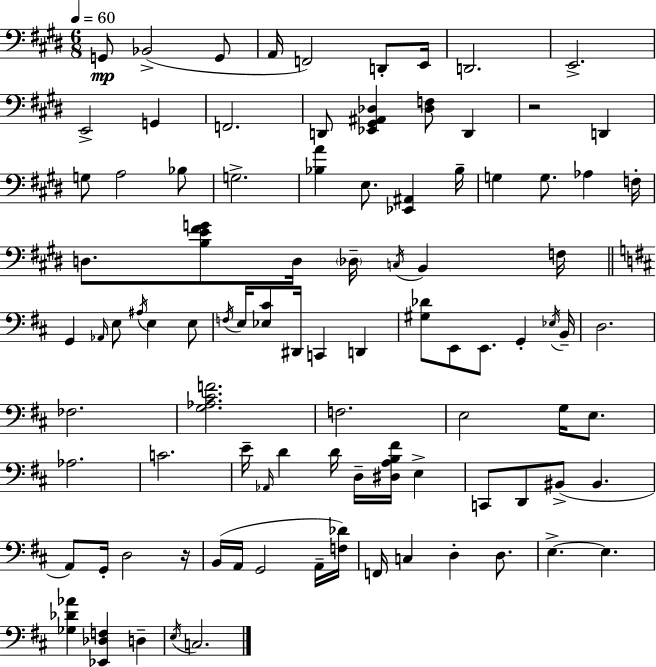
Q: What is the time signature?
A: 6/8